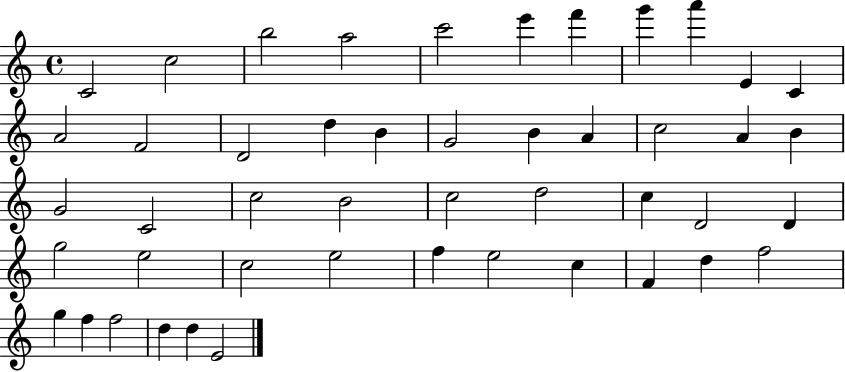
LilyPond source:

{
  \clef treble
  \time 4/4
  \defaultTimeSignature
  \key c \major
  c'2 c''2 | b''2 a''2 | c'''2 e'''4 f'''4 | g'''4 a'''4 e'4 c'4 | \break a'2 f'2 | d'2 d''4 b'4 | g'2 b'4 a'4 | c''2 a'4 b'4 | \break g'2 c'2 | c''2 b'2 | c''2 d''2 | c''4 d'2 d'4 | \break g''2 e''2 | c''2 e''2 | f''4 e''2 c''4 | f'4 d''4 f''2 | \break g''4 f''4 f''2 | d''4 d''4 e'2 | \bar "|."
}